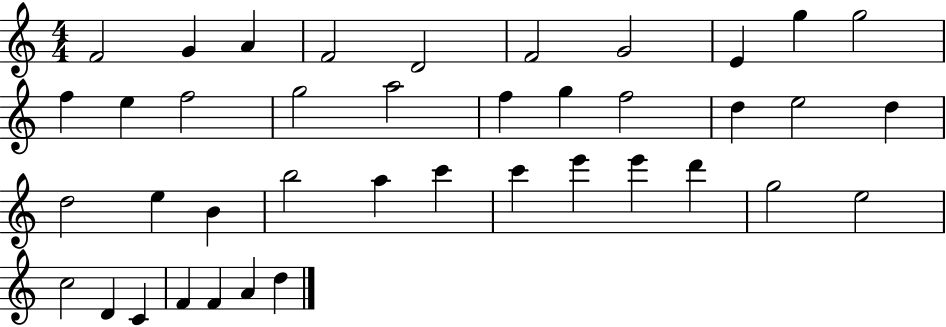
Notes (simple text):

F4/h G4/q A4/q F4/h D4/h F4/h G4/h E4/q G5/q G5/h F5/q E5/q F5/h G5/h A5/h F5/q G5/q F5/h D5/q E5/h D5/q D5/h E5/q B4/q B5/h A5/q C6/q C6/q E6/q E6/q D6/q G5/h E5/h C5/h D4/q C4/q F4/q F4/q A4/q D5/q